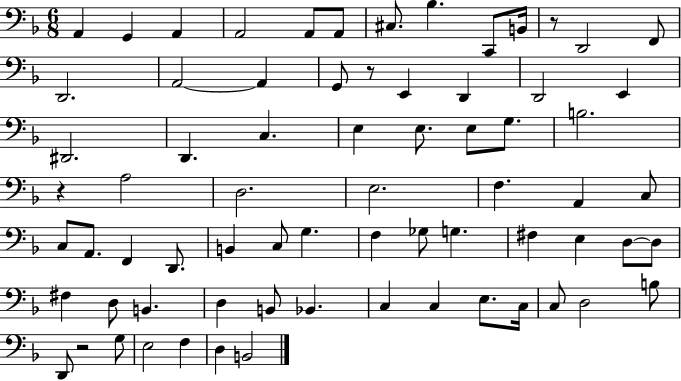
{
  \clef bass
  \numericTimeSignature
  \time 6/8
  \key f \major
  a,4 g,4 a,4 | a,2 a,8 a,8 | cis8. bes4. c,8 b,16 | r8 d,2 f,8 | \break d,2. | a,2~ a,4 | g,8 r8 e,4 d,4 | d,2 e,4 | \break dis,2. | d,4. c4. | e4 e8. e8 g8. | b2. | \break r4 a2 | d2. | e2. | f4. a,4 c8 | \break c8 a,8. f,4 d,8. | b,4 c8 g4. | f4 ges8 g4. | fis4 e4 d8~ d8 | \break fis4 d8 b,4. | d4 b,8 bes,4. | c4 c4 e8. c16 | c8 d2 b8 | \break d,8 r2 g8 | e2 f4 | d4 b,2 | \bar "|."
}